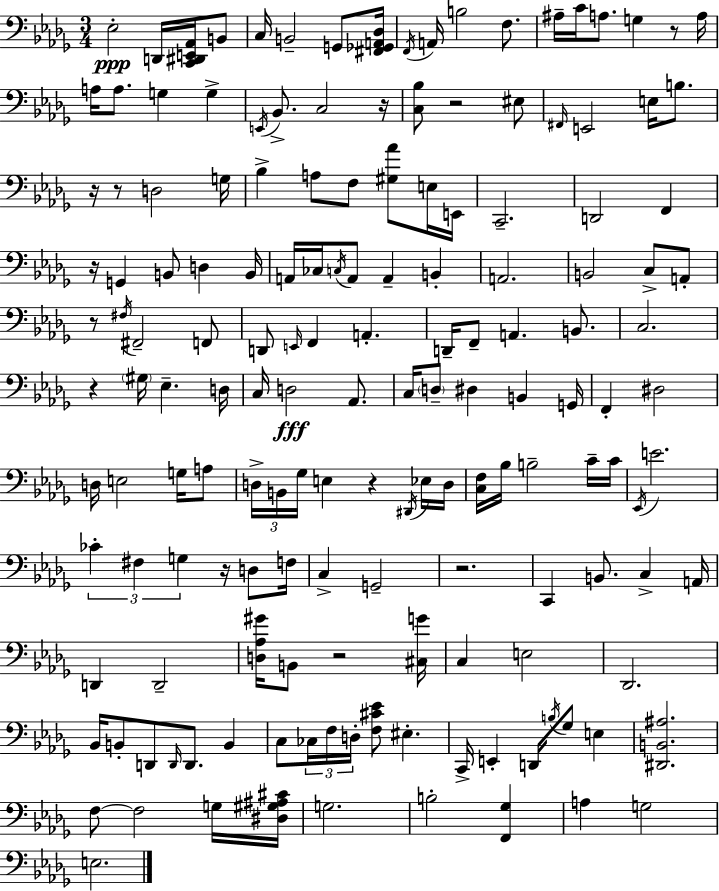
{
  \clef bass
  \numericTimeSignature
  \time 3/4
  \key bes \minor
  ees2-.\ppp d,16 <c, dis, e, aes,>16 b,8 | c16 b,2-- g,8 <fis, ges, a, des>16 | \acciaccatura { f,16 } a,16 b2 f8. | ais16-- c'16 a8. g4 r8 a16 | \break a16 a8. g4 g4-> | \acciaccatura { e,16 } bes,8.-> c2 r16 | <c bes>8 r2 eis8 | \grace { fis,16 } e,2 e16 b8. | \break r16 r8 d2 g16 | bes4-> a8 f8 <gis aes'>8 e16 e,16 | c,2.-- | d,2 f,4 | \break r16 g,4 b,8 d4 b,16 | a,16 ces16 \acciaccatura { c16 } a,8 a,4-- b,4-. | a,2. | b,2 c8-> a,8-. | \break r8 \acciaccatura { fis16 } fis,2-- f,8 | d,8 \grace { e,16 } f,4 a,4.-. | d,16-- f,8-- a,4. b,8. | c2. | \break r4 \parenthesize gis16 ees4.-- d16 | c16 d2\fff aes,8. | c16 \parenthesize d8-- dis4 b,4 g,16 | f,4-. dis2 | \break d16 e2 g16 a8 | \tuplet 3/2 { d16-> b,16 ges16 } e4 r4 \acciaccatura { dis,16 } ees16 d16 | <c f>16 bes16 b2-- c'16-- c'16 | \acciaccatura { ees,16 } e'2. | \break \tuplet 3/2 { ces'4-. fis4 g4 } r16 d8 f16 | c4-> g,2-- | r2. | c,4 b,8. c4-> a,16 | \break d,4 d,2-- | <d aes gis'>16 b,8 r2 <cis g'>16 | c4 e2 | des,2. | \break bes,16 b,8-. d,8 \grace { d,16 } d,8. b,4 | c8 \tuplet 3/2 { ces16 f16 d16-. } <f cis' ees'>8 eis4.-. | c,16-> e,4-. d,16 \acciaccatura { b16 } ges8 e4 | <dis, b, ais>2. | \break f8~ f2 g16 <dis gis ais cis'>16 | g2. | b2-. <f, ges>4 | a4 g2 | \break e2. | \bar "|."
}